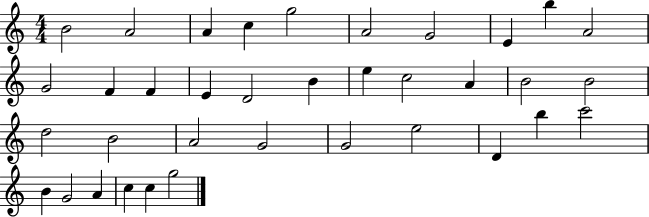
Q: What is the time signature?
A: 4/4